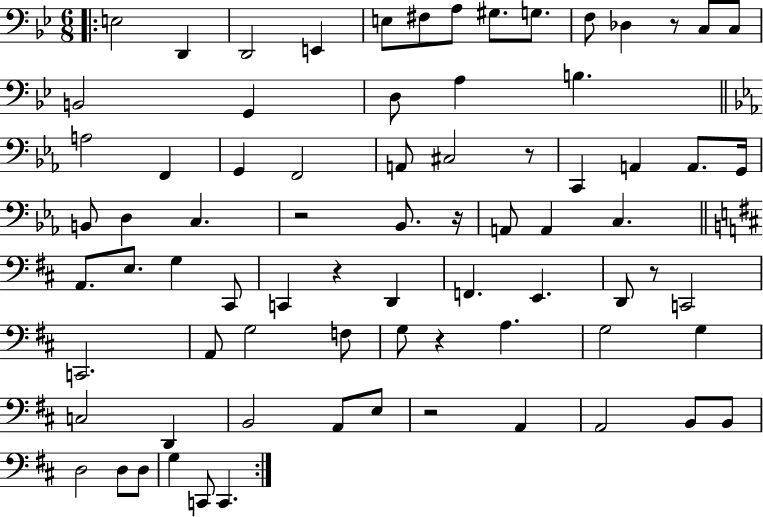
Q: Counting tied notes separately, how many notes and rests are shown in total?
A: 76